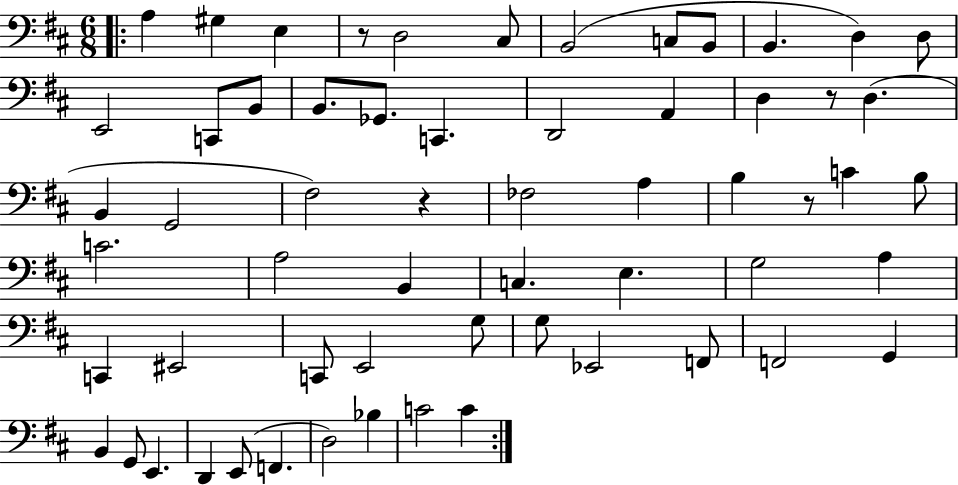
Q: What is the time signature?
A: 6/8